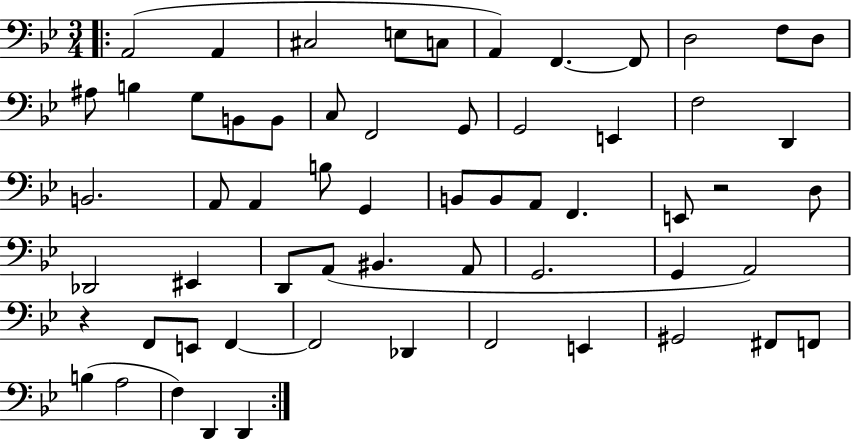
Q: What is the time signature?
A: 3/4